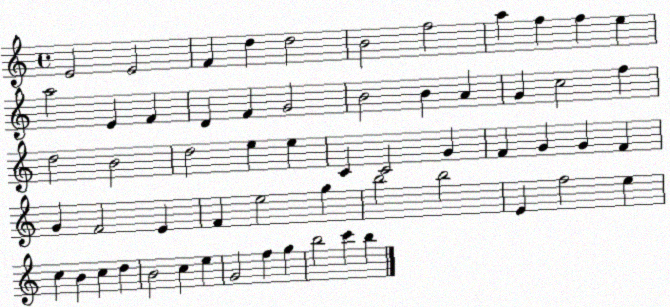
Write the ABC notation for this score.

X:1
T:
M:C
L:1/8
K:C
E4 E4 | F2 d2 d4 | B4 f4 | a2 f2 f2 e2 |
a4 E2 F2 | D2 F2 G4 | B4 B2 A2 | G2 c4 f2 |
d4 B4 | d4 e2 e2 | C2 C4 G2 | F2 G2 G2 F2 |
G2 F4 E2 | F2 e4 g2 | b4 b4 | E2 f4 e2 |
c2 B2 c2 d2 | B4 c2 e2 | G4 f2 g2 | b4 c'2 b2 |]